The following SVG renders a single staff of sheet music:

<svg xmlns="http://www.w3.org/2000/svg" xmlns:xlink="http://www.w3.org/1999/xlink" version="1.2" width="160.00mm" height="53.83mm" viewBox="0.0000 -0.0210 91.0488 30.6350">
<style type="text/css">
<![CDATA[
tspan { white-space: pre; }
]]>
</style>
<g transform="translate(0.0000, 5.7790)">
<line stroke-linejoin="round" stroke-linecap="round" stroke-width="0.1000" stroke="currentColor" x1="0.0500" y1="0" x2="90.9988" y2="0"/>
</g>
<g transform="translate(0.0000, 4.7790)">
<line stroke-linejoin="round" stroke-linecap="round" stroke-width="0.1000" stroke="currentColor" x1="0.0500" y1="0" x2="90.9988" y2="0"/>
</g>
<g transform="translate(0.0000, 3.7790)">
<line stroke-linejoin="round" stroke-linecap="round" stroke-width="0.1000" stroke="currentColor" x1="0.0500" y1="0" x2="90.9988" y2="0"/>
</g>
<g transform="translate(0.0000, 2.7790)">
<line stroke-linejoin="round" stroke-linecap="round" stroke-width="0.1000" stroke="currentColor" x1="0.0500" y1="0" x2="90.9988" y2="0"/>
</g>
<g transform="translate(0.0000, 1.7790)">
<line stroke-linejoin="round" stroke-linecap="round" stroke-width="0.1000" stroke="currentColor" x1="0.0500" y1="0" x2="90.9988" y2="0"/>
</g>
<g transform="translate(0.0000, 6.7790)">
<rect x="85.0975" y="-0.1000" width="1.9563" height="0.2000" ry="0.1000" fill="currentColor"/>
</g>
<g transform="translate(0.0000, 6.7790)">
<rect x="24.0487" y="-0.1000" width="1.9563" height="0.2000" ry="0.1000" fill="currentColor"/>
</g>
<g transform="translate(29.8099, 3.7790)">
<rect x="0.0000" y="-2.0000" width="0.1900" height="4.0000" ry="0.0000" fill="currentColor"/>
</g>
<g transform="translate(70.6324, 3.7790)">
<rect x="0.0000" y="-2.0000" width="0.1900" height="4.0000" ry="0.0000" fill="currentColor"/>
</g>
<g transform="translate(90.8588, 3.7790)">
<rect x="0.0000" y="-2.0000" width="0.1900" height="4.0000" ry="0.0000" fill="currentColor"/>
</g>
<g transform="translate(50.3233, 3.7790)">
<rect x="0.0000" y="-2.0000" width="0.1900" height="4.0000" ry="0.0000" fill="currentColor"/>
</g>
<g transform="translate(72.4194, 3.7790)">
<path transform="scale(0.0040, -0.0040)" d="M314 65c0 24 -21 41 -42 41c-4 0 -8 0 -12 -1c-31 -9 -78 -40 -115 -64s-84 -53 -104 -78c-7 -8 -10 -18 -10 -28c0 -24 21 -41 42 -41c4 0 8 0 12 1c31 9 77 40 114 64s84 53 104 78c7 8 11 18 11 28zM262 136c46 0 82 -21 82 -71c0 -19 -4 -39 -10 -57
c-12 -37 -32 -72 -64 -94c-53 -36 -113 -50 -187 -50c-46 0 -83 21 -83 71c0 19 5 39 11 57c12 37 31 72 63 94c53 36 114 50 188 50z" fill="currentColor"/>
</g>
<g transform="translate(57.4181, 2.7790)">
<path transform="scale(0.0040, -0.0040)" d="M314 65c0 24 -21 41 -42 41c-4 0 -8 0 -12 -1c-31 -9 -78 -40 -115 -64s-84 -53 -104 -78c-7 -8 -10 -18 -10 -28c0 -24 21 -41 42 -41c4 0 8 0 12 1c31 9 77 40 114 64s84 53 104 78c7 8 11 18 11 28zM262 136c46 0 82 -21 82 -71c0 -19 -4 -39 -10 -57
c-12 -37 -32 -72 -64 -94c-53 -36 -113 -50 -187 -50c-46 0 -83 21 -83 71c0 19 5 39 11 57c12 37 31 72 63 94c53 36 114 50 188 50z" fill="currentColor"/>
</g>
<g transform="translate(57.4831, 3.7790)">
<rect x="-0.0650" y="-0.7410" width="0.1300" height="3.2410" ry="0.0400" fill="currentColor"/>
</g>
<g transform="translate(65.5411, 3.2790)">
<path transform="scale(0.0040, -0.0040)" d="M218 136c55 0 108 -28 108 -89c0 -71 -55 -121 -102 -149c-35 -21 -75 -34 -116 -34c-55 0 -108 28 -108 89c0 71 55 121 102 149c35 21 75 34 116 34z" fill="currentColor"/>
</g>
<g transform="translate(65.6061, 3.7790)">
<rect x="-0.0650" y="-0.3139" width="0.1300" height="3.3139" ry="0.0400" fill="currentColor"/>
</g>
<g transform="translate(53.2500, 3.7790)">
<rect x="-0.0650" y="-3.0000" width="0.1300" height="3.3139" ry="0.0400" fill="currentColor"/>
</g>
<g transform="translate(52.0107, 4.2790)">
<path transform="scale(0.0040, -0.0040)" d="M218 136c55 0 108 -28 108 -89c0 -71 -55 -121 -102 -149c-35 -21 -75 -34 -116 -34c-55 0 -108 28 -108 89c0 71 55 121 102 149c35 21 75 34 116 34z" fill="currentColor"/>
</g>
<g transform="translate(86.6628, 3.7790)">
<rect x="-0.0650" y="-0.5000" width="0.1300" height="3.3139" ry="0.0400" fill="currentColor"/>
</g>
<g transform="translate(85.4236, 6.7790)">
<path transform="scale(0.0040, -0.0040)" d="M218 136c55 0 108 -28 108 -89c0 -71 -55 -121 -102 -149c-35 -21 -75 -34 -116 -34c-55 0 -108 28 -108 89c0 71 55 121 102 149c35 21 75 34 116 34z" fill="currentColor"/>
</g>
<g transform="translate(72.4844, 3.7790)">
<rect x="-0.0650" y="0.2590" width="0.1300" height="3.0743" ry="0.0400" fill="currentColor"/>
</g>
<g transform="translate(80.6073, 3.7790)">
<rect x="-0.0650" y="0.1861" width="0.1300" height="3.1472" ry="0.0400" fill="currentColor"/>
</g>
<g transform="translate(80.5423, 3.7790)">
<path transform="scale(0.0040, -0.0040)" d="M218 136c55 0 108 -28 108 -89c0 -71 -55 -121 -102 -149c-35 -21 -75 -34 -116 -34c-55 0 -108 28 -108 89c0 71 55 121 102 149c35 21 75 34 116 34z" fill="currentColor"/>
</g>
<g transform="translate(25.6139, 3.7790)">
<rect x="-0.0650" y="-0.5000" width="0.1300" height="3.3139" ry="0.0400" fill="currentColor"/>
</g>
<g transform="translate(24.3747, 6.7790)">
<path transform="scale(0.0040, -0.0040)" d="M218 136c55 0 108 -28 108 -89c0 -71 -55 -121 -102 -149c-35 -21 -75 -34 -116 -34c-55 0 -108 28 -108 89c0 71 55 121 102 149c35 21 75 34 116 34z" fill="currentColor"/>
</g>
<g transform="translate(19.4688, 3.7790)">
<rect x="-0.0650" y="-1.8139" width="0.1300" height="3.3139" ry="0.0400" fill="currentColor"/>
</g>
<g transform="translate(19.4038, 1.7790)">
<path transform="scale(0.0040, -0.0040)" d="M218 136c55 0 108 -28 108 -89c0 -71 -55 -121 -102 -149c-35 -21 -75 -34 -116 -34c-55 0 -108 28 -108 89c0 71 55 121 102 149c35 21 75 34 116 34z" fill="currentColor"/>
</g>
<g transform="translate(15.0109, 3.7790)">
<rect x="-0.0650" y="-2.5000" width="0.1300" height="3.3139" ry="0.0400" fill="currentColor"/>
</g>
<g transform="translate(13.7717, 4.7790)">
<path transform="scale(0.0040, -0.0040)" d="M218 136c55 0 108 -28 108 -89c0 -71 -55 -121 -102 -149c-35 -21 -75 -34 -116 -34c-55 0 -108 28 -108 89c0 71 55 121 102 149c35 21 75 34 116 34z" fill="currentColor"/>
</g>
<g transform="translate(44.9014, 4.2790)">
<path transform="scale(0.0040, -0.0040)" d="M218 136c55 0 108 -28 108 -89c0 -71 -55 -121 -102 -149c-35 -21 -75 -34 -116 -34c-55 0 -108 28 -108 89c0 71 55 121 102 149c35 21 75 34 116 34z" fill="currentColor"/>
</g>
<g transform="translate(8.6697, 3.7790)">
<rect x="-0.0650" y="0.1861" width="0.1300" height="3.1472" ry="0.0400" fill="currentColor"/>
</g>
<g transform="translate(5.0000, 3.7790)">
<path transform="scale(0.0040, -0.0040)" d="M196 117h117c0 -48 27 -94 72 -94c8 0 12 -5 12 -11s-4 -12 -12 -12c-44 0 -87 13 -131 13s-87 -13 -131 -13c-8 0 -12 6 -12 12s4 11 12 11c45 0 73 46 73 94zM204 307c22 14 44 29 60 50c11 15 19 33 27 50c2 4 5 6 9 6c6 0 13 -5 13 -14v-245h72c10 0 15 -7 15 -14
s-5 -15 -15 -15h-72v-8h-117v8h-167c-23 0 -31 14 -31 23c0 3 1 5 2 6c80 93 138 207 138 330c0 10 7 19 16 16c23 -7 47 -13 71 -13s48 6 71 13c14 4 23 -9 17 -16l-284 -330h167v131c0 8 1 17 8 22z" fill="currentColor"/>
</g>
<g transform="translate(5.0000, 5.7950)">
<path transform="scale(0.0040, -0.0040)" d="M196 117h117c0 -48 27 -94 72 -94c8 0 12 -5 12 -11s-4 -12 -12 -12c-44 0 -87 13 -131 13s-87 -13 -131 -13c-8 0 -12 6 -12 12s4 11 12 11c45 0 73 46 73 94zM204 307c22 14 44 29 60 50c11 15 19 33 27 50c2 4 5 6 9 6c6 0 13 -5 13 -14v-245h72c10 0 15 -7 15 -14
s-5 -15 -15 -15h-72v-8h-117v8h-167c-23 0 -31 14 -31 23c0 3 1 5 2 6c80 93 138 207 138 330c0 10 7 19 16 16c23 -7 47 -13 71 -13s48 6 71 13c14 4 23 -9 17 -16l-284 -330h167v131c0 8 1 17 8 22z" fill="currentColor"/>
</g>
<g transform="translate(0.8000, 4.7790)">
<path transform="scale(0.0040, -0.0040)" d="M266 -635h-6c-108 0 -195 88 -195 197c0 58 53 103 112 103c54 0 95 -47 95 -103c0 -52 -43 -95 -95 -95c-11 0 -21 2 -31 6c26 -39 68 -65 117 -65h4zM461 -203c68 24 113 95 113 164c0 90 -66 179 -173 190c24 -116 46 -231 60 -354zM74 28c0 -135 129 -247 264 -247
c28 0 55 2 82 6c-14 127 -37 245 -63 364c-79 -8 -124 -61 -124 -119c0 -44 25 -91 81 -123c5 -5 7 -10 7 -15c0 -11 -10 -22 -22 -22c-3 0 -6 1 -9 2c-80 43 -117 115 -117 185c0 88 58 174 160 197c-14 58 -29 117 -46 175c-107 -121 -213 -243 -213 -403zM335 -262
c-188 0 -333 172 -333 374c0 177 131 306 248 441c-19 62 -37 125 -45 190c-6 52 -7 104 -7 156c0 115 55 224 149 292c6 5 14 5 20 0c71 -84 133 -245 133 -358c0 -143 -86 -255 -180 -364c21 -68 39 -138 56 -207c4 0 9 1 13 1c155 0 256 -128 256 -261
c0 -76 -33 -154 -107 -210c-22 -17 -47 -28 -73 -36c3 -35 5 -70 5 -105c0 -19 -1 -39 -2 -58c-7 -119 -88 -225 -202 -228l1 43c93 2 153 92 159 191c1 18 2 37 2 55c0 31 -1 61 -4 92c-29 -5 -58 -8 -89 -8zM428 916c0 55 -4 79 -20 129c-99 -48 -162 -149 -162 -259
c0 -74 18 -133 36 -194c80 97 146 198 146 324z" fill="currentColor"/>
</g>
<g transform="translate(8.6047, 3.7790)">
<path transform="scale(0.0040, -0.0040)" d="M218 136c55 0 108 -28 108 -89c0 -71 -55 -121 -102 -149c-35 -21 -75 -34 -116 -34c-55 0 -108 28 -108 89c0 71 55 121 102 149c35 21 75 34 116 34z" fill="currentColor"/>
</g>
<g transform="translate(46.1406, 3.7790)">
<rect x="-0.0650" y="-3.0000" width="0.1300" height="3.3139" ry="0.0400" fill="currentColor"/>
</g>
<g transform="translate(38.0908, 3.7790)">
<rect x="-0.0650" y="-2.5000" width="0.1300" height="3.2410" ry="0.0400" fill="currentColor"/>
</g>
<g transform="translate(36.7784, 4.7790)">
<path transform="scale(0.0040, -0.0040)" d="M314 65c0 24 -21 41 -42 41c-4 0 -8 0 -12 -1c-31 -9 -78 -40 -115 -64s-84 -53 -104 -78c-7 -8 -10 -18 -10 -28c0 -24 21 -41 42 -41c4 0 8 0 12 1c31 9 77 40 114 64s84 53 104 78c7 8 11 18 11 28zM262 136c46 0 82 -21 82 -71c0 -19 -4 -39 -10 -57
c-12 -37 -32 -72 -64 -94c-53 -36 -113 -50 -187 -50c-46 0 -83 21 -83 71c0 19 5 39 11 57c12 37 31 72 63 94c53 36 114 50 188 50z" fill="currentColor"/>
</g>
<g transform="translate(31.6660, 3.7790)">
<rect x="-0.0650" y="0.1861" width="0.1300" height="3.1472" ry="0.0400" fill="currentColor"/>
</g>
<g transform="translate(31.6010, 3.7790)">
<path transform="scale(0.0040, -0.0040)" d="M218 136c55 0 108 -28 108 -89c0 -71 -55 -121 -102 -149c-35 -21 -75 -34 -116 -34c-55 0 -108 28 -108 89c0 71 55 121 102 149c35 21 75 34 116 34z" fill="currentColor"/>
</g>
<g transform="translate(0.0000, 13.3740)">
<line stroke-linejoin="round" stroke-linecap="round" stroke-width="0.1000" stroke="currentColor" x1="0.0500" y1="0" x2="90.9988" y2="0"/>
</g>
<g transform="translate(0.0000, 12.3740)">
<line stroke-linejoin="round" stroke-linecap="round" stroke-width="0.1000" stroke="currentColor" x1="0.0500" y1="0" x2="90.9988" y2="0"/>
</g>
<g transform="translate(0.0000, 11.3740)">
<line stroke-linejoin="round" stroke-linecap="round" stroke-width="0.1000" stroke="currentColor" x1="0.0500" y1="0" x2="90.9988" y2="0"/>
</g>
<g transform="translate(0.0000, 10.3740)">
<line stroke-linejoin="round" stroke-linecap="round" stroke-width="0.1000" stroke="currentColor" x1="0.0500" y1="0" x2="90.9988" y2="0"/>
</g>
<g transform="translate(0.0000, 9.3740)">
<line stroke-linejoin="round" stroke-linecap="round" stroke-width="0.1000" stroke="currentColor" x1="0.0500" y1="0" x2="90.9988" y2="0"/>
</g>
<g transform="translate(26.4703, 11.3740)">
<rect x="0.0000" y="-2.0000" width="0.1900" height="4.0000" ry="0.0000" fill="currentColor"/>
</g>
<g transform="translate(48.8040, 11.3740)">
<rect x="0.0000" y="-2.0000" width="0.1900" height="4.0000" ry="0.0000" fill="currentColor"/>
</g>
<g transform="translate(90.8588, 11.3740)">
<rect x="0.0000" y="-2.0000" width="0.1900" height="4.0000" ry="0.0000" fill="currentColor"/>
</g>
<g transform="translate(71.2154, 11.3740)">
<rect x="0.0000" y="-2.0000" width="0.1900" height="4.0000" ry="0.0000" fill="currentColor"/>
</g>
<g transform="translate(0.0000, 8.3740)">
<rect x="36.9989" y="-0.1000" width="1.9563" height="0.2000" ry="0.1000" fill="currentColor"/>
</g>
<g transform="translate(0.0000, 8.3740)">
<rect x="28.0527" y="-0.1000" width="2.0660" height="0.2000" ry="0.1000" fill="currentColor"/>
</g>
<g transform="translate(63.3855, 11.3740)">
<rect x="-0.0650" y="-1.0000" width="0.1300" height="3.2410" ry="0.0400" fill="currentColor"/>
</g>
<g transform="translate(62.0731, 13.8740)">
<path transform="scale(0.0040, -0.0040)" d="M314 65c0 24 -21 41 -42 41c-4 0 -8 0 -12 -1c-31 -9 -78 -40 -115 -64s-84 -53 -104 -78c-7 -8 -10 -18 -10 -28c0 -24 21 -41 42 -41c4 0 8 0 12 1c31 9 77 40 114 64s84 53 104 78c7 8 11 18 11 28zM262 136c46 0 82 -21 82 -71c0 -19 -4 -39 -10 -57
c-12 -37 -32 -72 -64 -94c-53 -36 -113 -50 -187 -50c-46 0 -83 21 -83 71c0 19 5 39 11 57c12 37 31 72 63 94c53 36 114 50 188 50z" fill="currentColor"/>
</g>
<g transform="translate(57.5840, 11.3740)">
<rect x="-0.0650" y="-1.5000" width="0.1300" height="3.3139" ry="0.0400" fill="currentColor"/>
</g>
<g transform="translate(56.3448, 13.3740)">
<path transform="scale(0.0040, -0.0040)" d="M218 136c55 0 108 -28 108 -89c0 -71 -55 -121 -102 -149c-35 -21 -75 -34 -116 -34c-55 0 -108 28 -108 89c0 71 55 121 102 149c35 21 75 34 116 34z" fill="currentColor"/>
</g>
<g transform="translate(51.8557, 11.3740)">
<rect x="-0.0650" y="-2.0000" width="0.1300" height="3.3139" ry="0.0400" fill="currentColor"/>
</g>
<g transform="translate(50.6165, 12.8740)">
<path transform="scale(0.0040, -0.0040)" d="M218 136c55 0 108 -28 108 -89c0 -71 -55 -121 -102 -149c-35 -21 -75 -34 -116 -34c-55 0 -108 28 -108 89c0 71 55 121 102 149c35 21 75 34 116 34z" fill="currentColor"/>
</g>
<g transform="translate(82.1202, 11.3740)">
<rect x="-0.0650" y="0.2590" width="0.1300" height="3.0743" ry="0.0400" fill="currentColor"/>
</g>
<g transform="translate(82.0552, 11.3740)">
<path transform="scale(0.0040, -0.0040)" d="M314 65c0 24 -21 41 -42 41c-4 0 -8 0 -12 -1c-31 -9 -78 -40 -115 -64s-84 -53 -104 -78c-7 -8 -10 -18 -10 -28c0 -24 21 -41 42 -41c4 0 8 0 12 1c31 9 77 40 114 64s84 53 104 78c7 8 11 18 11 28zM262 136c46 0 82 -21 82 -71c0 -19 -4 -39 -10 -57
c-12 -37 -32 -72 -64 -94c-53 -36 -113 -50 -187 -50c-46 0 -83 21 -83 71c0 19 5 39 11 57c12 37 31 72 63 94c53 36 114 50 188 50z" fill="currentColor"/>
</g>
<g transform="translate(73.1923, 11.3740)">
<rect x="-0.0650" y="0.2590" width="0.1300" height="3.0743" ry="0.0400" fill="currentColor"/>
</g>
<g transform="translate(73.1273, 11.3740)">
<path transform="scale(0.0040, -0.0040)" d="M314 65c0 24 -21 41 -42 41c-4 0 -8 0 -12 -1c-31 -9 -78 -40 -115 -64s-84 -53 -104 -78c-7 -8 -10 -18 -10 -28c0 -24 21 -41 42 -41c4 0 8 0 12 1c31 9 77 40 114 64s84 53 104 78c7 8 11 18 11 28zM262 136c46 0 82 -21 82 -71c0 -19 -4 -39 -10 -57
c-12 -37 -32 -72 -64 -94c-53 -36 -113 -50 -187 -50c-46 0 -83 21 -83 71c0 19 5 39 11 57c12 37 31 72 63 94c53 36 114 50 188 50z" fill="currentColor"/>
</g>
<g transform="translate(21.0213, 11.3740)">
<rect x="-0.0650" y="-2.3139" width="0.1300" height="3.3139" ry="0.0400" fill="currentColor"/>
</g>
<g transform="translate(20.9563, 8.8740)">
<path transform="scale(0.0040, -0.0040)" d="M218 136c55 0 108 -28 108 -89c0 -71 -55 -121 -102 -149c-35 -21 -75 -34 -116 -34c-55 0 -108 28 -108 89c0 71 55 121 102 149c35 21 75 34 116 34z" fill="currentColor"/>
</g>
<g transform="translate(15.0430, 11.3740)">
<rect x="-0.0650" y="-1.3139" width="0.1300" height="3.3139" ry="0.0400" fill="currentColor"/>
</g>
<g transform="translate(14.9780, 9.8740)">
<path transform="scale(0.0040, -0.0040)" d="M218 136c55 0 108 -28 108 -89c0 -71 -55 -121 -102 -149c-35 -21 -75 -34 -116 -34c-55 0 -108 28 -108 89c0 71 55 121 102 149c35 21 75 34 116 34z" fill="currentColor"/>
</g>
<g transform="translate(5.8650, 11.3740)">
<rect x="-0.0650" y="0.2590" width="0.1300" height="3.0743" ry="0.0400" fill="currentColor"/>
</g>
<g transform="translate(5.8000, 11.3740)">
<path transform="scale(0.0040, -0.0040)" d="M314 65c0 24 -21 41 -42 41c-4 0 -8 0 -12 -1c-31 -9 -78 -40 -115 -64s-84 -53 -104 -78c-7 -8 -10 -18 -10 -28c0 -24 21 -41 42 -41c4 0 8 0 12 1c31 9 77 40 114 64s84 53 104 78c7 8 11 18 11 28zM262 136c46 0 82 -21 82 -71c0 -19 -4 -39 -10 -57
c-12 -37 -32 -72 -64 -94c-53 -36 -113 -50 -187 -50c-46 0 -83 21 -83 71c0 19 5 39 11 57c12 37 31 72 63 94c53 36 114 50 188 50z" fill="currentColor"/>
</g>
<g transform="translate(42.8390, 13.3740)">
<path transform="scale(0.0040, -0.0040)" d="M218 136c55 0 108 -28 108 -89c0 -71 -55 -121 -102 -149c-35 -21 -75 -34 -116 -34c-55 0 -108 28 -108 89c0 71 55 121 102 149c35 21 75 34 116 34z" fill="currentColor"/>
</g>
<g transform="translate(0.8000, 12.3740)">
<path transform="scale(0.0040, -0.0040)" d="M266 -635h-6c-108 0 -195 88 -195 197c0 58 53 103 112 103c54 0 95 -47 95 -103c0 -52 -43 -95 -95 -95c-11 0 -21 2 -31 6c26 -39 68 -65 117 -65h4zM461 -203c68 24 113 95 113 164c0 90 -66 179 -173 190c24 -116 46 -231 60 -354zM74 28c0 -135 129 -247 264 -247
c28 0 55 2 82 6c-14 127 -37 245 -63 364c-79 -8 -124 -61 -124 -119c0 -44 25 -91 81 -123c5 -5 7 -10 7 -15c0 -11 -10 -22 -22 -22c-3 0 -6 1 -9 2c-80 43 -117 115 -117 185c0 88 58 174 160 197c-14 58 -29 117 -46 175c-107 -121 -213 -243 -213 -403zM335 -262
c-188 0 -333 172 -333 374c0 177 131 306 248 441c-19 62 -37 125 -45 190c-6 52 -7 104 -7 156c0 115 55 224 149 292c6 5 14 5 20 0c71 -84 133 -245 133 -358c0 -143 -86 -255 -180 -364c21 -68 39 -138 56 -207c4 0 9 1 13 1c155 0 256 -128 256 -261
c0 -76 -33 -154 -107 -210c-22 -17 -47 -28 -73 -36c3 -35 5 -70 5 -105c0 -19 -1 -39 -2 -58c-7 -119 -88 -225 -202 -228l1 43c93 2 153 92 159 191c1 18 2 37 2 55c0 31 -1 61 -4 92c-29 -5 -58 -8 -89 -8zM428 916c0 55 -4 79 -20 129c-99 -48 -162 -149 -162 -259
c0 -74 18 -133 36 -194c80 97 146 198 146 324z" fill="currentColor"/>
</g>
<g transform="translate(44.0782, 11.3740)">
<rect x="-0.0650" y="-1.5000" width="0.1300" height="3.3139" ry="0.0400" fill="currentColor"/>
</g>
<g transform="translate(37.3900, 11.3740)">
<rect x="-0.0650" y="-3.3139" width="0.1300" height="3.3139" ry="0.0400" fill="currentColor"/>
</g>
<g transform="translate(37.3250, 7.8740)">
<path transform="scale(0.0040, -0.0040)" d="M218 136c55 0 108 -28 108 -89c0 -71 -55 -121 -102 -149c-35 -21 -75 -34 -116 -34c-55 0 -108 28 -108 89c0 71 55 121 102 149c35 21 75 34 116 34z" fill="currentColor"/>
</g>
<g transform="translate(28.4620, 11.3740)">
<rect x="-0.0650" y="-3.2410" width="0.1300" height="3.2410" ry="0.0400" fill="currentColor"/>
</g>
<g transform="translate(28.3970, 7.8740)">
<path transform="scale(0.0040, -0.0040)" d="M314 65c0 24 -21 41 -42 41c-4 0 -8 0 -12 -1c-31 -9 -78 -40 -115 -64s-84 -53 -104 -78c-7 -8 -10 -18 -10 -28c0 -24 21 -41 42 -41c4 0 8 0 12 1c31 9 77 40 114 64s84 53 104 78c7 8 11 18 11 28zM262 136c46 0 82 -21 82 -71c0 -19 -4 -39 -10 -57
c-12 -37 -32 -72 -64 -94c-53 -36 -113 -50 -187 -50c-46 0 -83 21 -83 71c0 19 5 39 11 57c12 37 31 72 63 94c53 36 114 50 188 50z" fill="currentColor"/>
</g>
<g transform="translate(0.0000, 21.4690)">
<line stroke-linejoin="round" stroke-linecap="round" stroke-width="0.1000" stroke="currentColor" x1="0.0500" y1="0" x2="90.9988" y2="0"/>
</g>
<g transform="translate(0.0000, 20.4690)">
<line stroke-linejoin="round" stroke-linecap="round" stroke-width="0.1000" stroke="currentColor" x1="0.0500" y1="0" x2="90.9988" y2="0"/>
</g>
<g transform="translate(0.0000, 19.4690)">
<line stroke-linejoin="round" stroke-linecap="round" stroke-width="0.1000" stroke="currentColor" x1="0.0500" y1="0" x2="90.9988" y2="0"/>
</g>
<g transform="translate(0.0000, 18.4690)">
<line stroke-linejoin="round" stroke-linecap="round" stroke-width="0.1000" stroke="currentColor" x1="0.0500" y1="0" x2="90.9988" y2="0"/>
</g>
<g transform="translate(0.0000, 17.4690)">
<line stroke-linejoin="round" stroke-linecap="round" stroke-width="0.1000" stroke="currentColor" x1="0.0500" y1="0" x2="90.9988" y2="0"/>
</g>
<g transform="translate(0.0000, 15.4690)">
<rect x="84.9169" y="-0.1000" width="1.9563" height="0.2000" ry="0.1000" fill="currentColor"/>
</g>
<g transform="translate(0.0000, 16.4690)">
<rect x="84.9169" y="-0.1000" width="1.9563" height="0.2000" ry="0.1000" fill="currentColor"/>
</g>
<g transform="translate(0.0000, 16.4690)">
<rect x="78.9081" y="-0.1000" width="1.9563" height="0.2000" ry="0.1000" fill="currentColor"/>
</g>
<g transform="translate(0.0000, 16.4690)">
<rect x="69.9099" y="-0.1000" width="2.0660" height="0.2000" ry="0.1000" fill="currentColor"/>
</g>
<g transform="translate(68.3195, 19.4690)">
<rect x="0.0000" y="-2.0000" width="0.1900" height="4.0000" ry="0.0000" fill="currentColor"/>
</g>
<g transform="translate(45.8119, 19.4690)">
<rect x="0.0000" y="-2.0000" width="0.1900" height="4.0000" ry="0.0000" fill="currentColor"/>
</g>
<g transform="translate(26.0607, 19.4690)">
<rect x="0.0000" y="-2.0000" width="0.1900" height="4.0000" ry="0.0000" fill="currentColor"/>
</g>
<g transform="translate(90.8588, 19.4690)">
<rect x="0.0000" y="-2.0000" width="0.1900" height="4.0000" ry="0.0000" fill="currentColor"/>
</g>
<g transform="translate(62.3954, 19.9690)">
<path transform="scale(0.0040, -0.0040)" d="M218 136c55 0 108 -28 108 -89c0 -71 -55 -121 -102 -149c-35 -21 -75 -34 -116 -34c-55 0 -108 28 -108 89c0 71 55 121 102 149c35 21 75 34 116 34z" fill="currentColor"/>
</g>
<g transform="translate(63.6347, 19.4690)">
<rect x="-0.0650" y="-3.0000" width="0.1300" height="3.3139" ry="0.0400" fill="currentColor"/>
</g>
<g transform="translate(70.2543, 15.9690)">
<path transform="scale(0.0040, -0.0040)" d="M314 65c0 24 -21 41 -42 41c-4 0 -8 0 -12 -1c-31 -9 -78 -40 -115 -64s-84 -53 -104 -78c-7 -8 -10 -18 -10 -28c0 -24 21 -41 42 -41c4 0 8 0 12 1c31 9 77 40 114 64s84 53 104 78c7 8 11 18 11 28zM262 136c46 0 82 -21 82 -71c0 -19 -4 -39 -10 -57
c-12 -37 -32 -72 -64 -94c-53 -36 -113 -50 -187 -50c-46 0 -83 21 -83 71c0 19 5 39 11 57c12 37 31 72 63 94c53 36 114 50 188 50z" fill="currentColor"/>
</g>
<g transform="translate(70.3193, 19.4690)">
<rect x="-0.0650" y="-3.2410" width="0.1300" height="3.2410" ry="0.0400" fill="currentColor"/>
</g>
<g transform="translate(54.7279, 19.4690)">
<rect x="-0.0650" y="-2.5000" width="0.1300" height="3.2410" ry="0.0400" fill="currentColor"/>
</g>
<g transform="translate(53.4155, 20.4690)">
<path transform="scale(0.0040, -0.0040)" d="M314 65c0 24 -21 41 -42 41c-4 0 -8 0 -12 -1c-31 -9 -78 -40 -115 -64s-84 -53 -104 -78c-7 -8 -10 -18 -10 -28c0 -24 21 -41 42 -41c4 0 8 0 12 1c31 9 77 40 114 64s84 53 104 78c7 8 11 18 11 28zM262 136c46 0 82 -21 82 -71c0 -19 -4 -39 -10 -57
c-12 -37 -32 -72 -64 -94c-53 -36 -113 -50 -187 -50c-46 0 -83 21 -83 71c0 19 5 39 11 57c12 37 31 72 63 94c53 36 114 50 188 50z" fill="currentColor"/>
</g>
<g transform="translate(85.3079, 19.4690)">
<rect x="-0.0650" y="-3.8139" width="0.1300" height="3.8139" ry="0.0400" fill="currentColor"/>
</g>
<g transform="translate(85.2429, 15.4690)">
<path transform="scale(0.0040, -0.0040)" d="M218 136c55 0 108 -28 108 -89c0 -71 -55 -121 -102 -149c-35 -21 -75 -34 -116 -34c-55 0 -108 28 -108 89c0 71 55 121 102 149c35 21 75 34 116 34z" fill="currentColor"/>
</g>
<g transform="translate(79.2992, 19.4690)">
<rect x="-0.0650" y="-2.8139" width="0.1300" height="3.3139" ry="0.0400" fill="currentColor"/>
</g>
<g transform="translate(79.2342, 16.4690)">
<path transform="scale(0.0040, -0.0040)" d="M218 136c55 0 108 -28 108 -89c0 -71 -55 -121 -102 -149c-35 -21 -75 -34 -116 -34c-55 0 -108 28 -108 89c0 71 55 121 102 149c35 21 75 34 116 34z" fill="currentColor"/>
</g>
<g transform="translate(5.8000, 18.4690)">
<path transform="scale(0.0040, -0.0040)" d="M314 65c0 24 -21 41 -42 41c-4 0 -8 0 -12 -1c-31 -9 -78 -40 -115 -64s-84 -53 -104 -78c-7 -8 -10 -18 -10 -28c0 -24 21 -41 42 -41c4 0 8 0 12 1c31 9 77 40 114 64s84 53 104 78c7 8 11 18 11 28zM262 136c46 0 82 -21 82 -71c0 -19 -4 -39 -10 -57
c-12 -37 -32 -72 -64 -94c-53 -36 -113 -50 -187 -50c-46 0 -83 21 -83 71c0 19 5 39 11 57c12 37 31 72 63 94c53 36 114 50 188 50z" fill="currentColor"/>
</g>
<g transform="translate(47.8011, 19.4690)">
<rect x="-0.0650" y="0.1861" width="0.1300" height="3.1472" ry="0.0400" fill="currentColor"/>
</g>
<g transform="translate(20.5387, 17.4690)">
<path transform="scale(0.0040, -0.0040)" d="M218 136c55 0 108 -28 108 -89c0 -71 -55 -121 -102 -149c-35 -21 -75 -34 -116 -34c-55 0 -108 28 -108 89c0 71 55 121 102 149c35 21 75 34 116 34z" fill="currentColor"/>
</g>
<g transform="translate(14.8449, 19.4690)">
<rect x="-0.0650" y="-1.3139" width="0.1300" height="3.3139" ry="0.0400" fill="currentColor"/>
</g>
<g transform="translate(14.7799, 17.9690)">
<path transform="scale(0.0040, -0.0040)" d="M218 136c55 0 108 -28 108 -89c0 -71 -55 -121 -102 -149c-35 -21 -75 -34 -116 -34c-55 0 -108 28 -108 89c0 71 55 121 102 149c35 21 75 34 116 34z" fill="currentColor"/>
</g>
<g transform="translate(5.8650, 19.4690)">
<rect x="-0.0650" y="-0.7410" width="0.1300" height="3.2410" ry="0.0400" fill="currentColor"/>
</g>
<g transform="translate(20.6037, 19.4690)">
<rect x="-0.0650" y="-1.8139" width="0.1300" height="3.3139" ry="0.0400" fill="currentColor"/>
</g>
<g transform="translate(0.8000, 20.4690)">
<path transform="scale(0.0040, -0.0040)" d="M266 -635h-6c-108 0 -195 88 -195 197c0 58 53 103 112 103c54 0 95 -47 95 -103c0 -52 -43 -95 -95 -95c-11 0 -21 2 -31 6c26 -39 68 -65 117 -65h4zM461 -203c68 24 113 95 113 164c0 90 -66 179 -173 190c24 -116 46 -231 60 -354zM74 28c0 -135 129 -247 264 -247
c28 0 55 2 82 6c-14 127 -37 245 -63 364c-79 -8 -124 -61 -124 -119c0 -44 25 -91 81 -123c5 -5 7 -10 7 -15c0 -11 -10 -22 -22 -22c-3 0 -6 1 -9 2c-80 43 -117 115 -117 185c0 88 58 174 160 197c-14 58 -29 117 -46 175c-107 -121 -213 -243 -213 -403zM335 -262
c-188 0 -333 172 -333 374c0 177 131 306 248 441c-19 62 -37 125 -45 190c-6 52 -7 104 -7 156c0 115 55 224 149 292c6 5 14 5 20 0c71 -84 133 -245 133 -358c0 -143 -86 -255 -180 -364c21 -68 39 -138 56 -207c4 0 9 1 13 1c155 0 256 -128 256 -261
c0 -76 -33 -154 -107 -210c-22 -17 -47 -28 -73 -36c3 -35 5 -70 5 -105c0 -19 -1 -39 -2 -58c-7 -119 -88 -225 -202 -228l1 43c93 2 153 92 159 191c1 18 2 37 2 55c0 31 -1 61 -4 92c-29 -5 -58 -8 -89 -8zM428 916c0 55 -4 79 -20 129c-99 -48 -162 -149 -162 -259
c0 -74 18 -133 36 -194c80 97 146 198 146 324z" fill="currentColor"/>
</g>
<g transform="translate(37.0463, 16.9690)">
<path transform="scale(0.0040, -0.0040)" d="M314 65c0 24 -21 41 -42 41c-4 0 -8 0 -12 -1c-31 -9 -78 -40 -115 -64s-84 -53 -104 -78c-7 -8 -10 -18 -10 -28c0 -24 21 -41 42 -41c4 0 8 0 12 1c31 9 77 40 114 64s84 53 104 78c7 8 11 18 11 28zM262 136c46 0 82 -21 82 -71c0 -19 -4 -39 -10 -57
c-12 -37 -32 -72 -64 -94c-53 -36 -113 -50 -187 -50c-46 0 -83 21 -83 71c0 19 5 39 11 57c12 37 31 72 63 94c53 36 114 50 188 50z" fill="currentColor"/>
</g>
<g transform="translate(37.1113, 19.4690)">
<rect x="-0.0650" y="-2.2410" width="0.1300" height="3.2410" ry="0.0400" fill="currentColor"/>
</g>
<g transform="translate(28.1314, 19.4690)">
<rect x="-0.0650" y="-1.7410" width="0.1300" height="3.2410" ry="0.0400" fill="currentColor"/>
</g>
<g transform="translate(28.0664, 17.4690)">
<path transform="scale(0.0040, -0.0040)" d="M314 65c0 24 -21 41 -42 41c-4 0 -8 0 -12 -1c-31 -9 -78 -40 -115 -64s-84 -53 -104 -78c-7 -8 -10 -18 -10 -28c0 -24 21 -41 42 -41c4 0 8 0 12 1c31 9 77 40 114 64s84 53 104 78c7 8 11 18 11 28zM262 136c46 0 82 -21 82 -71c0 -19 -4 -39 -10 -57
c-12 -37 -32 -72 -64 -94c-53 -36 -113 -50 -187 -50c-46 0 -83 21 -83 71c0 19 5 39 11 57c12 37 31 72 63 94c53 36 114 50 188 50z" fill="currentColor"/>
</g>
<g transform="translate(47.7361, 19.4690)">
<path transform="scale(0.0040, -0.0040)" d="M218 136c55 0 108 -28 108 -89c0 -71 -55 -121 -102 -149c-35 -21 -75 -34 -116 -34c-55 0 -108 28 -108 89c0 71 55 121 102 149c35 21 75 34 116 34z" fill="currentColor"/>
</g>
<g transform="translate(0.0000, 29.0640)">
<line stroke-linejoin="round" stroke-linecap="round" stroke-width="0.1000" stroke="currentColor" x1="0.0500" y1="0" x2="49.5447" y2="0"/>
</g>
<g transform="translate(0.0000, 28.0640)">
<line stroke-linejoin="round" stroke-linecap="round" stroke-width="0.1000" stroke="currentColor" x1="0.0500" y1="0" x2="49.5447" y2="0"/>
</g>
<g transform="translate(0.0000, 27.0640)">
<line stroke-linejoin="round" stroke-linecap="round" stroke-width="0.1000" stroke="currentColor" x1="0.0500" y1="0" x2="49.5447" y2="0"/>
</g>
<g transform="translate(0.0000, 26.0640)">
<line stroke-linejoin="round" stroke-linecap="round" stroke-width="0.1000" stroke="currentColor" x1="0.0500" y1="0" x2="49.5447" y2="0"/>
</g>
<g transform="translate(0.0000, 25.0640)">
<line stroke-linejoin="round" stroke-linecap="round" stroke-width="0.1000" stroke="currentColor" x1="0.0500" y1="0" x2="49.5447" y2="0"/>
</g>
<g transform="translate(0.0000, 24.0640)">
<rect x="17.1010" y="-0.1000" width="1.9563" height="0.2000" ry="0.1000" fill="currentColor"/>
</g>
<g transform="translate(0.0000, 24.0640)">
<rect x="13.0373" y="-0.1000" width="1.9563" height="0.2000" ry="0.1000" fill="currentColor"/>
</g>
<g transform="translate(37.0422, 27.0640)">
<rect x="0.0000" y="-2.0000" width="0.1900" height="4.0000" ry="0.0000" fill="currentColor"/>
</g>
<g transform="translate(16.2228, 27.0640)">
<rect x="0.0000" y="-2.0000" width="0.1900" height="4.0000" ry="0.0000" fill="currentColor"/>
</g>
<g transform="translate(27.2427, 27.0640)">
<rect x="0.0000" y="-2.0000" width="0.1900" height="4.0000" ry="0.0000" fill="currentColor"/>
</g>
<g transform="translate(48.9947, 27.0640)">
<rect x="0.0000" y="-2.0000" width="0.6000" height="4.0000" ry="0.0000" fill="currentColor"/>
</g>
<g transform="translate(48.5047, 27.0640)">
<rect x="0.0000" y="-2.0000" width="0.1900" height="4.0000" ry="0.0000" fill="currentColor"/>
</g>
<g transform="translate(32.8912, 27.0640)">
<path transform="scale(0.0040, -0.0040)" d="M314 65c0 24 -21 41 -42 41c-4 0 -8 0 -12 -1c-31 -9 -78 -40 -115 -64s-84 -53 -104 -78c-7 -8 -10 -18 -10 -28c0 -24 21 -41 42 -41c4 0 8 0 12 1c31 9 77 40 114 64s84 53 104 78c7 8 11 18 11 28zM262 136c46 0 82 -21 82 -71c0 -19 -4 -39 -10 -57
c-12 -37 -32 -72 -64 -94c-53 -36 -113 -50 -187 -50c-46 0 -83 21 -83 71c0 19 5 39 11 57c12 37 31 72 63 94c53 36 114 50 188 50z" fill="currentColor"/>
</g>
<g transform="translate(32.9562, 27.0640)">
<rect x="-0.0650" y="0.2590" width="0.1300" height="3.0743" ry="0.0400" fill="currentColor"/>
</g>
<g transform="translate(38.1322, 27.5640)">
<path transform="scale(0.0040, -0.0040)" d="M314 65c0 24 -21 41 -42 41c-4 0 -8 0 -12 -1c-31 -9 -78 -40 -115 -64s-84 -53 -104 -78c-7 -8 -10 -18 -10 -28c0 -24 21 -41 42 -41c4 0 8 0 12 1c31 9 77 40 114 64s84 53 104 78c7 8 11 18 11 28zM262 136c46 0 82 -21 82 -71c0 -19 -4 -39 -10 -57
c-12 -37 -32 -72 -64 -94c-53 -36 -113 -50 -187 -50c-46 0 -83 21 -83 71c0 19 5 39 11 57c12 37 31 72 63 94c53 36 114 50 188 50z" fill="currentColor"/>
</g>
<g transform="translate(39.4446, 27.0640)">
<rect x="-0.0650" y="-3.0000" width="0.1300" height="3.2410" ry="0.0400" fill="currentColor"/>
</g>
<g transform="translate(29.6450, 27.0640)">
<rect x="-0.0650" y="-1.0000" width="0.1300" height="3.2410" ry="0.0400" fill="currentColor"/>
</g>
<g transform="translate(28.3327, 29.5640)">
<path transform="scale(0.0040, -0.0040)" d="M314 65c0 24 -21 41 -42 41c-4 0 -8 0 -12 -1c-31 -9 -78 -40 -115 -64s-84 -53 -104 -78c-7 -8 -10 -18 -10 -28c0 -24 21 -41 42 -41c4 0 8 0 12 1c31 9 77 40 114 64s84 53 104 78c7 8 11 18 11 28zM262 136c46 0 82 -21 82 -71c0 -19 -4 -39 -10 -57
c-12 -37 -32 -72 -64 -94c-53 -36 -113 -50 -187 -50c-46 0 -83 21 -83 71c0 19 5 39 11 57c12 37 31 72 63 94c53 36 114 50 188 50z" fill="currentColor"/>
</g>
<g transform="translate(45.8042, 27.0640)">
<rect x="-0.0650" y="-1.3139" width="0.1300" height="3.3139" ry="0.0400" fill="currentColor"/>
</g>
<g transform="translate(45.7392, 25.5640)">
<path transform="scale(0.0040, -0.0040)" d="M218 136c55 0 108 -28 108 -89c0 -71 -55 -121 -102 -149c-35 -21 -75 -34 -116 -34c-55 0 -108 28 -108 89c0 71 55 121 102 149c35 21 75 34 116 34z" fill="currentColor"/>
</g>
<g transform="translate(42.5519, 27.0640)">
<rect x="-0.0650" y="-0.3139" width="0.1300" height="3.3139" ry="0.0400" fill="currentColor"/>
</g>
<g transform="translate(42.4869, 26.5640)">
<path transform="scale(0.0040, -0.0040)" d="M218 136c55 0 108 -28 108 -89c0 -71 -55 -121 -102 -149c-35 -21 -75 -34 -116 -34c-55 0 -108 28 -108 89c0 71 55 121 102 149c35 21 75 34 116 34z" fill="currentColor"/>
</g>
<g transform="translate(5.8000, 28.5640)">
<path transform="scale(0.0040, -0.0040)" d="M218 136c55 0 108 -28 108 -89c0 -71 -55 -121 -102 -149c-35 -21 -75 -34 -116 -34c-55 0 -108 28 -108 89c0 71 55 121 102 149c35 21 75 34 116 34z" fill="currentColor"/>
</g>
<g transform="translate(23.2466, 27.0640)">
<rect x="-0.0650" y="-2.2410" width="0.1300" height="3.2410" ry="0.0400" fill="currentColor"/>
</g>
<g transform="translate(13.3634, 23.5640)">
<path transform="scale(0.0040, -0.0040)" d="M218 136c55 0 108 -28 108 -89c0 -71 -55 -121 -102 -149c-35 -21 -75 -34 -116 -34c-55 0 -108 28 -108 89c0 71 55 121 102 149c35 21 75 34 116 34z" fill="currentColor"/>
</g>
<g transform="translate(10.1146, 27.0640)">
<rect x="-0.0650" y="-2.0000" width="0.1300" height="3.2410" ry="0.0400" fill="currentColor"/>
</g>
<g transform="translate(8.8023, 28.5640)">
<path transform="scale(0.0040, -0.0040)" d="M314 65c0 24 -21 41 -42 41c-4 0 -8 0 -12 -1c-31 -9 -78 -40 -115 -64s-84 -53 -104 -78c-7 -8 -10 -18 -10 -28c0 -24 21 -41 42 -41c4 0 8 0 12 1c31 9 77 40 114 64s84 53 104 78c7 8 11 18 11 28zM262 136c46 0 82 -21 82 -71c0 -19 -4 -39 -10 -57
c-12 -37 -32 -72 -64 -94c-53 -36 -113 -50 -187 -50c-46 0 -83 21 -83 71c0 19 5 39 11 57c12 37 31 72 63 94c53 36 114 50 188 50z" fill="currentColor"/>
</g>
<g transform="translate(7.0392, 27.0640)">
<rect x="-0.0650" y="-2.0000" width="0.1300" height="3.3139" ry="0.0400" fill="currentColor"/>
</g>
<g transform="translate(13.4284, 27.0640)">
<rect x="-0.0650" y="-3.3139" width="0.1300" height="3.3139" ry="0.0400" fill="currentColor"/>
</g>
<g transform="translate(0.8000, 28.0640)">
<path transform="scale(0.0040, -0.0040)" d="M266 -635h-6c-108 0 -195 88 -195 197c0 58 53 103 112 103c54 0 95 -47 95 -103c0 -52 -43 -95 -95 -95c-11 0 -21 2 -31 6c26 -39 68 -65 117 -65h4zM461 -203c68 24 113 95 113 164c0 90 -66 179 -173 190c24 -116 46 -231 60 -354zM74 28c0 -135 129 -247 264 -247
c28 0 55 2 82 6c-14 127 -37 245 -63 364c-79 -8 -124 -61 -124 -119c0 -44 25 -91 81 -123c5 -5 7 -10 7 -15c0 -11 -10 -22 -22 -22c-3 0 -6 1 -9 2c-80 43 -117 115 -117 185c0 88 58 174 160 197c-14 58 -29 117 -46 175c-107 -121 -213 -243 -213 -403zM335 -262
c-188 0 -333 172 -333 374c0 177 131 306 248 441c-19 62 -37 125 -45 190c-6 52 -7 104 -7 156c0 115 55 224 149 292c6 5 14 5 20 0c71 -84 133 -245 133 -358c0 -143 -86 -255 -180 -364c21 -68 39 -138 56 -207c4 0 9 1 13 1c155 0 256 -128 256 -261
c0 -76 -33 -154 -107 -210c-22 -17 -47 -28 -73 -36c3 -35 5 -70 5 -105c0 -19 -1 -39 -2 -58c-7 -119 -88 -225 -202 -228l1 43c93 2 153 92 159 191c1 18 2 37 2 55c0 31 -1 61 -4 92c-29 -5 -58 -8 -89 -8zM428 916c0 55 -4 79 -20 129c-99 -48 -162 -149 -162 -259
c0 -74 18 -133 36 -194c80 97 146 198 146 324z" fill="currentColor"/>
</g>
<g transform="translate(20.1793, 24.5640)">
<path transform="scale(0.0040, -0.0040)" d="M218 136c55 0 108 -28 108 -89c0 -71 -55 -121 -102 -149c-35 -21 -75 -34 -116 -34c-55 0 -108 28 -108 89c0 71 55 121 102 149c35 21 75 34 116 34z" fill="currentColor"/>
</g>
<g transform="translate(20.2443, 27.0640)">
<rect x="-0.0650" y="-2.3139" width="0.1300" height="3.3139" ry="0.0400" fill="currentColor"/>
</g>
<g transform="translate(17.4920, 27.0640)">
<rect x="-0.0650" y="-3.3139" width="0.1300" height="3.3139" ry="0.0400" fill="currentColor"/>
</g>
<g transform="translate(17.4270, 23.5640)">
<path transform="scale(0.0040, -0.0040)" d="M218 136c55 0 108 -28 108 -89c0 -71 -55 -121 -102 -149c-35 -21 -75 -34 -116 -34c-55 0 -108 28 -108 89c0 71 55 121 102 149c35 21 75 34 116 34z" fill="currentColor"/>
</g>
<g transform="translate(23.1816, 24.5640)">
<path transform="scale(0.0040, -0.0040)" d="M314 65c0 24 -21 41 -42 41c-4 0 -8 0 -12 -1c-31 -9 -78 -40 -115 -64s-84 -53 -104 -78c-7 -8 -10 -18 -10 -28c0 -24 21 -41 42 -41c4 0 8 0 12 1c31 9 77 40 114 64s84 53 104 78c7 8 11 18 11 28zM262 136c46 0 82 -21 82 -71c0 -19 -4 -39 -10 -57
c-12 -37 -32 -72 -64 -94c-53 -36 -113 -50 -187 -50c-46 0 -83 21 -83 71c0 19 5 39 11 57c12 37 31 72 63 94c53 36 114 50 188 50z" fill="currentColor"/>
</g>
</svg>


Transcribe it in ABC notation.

X:1
T:
M:4/4
L:1/8
K:C
B2 G2 f2 C2 | B2 G4 A2 | A2 d4 c2 | B4 B2 C2 |
B4 e2 g2 | b4 b2 E2 | F2 E2 D4 | B4 B4 |
d4 e2 f2 | f4 g4 | B2 G4 A2 | b4 a2 c'2 |
F2 F4 b2 | b2 g2 g4 | D4 B4 | A4 c2 e2 |]